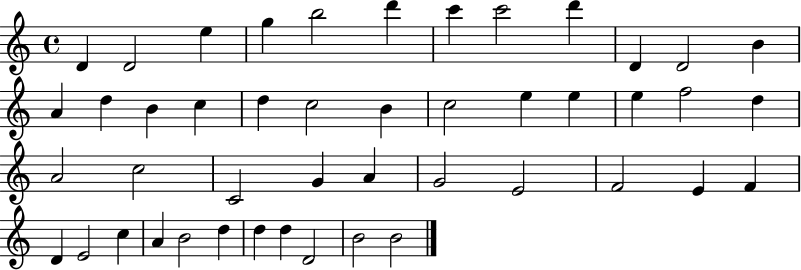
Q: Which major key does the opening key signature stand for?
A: C major